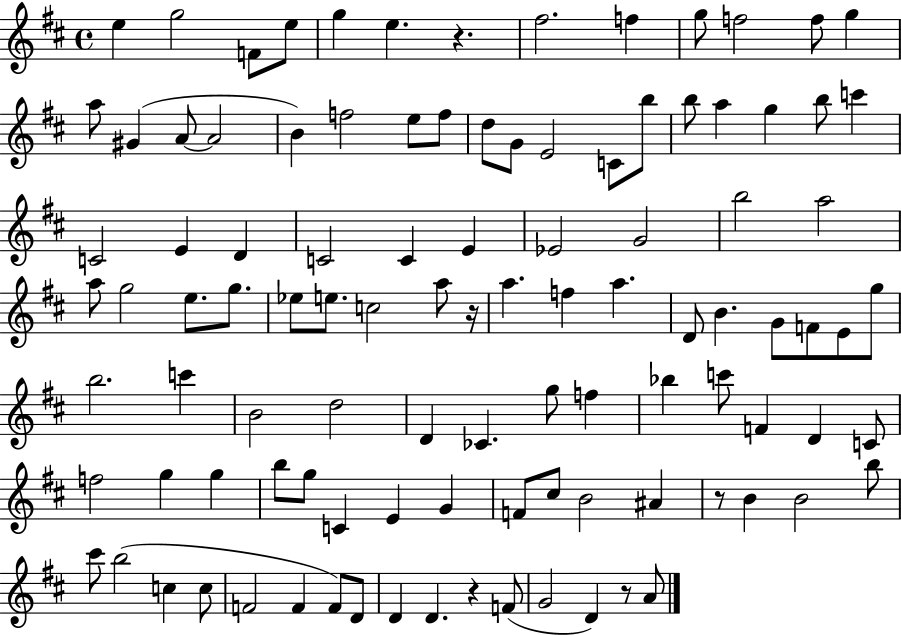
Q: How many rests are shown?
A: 5